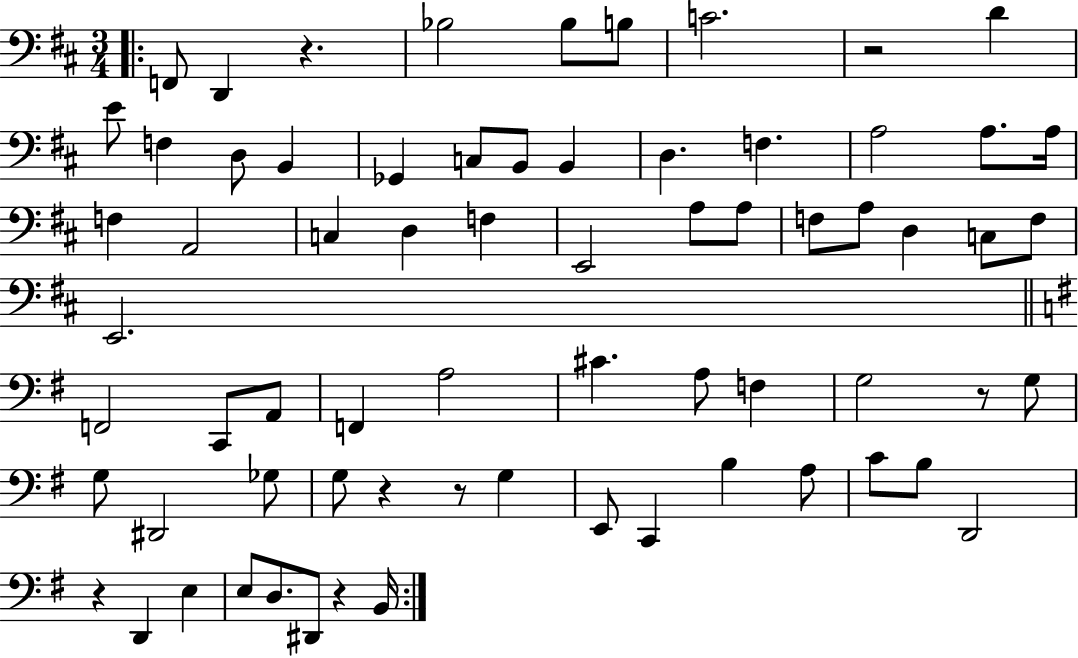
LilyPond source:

{
  \clef bass
  \numericTimeSignature
  \time 3/4
  \key d \major
  \repeat volta 2 { \bar ".|:" f,8 d,4 r4. | bes2 bes8 b8 | c'2. | r2 d'4 | \break e'8 f4 d8 b,4 | ges,4 c8 b,8 b,4 | d4. f4. | a2 a8. a16 | \break f4 a,2 | c4 d4 f4 | e,2 a8 a8 | f8 a8 d4 c8 f8 | \break e,2. | \bar "||" \break \key e \minor f,2 c,8 a,8 | f,4 a2 | cis'4. a8 f4 | g2 r8 g8 | \break g8 dis,2 ges8 | g8 r4 r8 g4 | e,8 c,4 b4 a8 | c'8 b8 d,2 | \break r4 d,4 e4 | e8 d8. dis,8 r4 b,16 | }
}